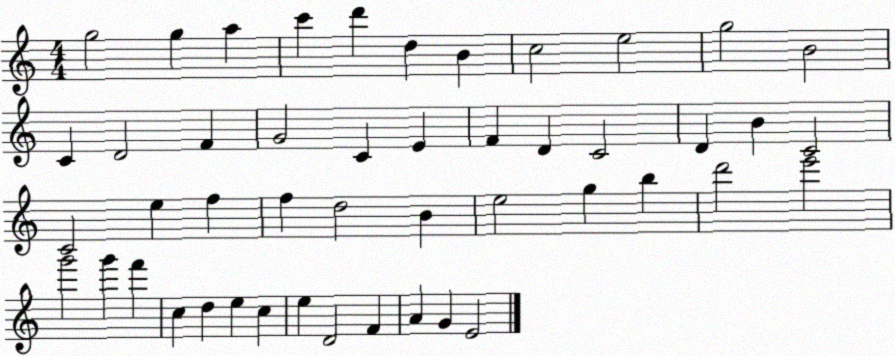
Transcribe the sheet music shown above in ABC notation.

X:1
T:
M:4/4
L:1/8
K:C
g4 g2 a2 | c'2 d'2 d2 B2 | c4 e4 | g4 B4 |
C2 D4 F2 | G4 C2 E2 | F2 D2 C4 | D2 B2 C4 |
C4 e2 f2 | f2 d4 B2 | e4 g2 b2 | d'4 e'4 |
g'4 g'2 f'2 | c2 d2 e2 c2 | e2 D4 F2 | A2 G2 E4 |]